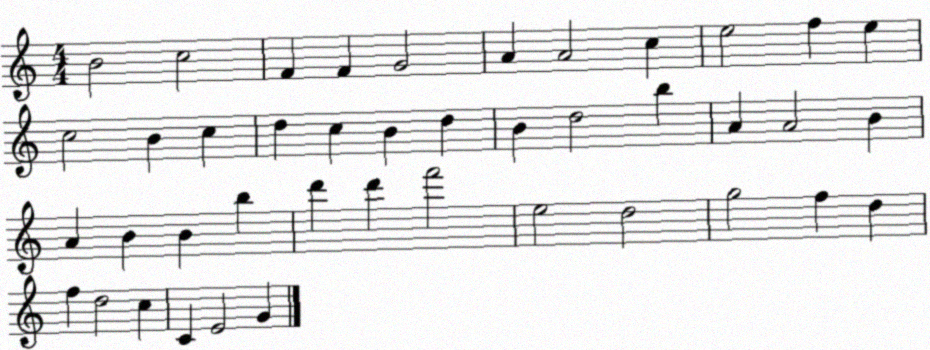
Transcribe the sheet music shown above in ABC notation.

X:1
T:
M:4/4
L:1/8
K:C
B4 c4 | F2 F2 G4 | A2 A4 c2 | e4 f2 e2 |
c4 B2 c2 | d2 c2 B2 d2 | B2 d4 b2 | A2 A4 B2 |
A2 B2 B2 b2 | d'2 d'2 f'4 | e4 d4 | g4 f2 d2 |
f2 d4 c2 | C2 E4 G2 |]